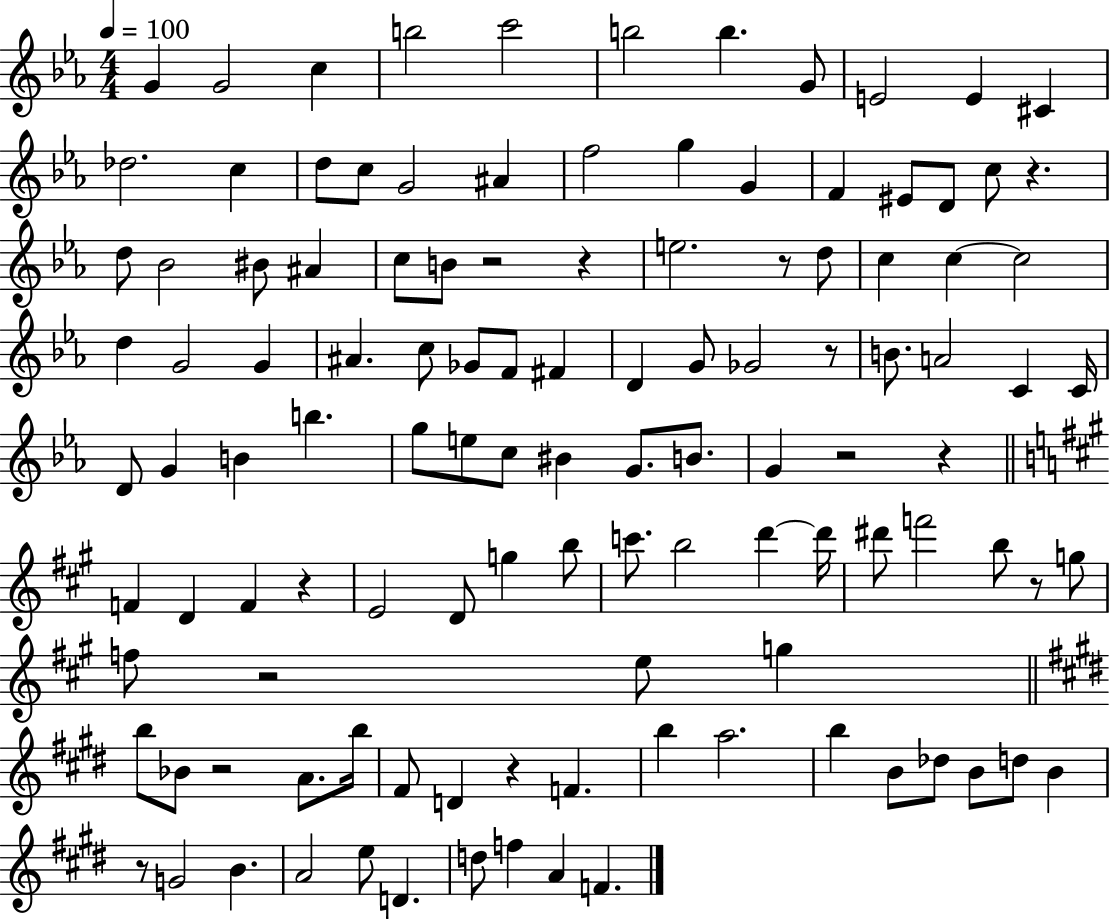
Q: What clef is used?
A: treble